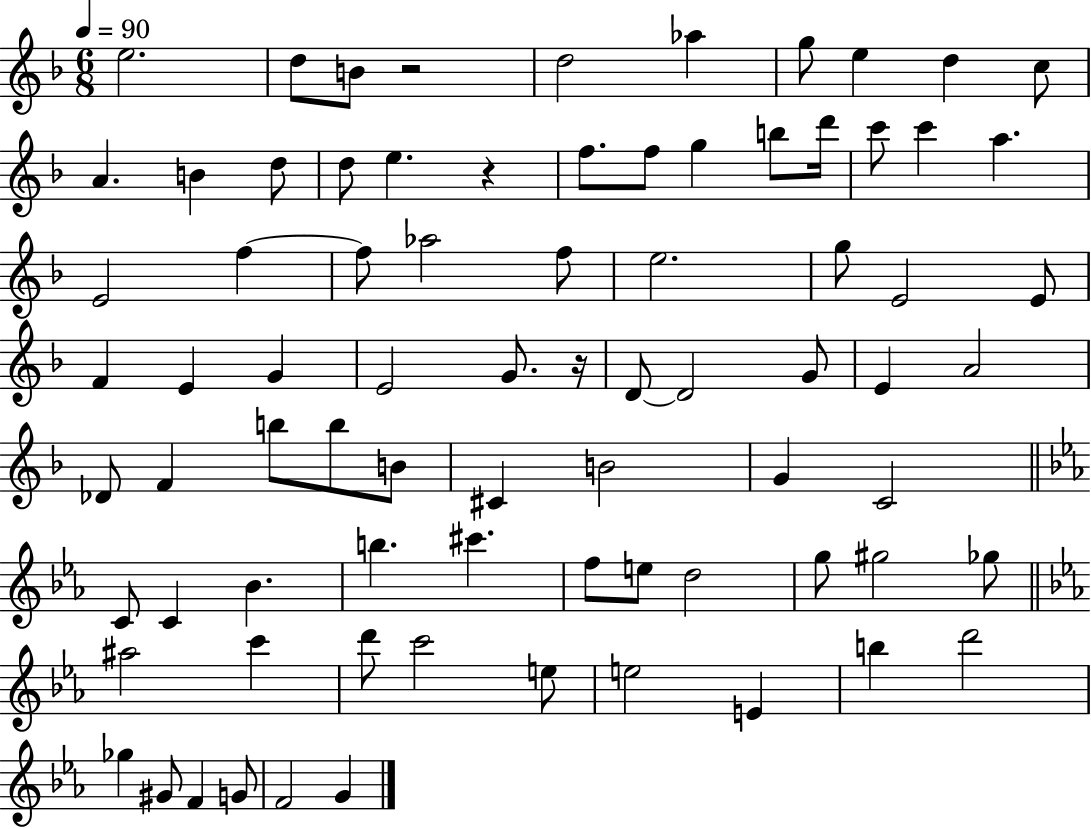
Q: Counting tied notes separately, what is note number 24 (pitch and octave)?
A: F5